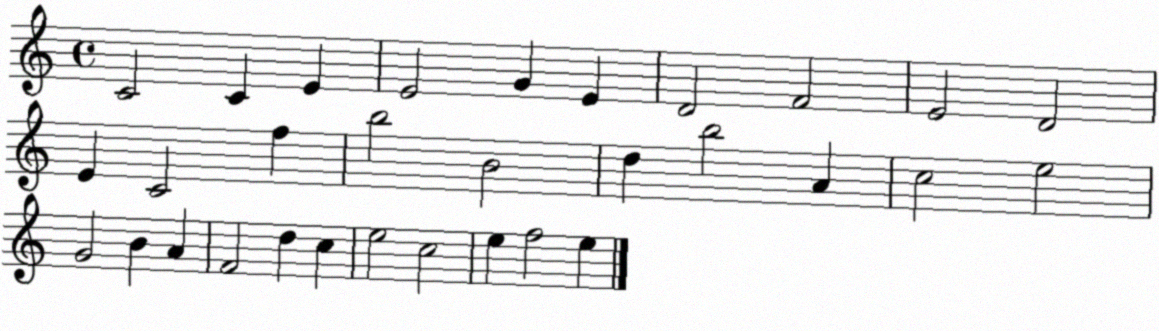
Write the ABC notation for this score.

X:1
T:
M:C
L:1/8
K:C
C4 C2 E2 | E4 G2 E2 | D4 F4 | E4 D4 |
E2 C4 f2 | b4 B4 | d2 b4 A2 | c4 e4 |
G4 B2 A2 | F4 d2 c2 | e4 c4 | e2 f4 e2 |]